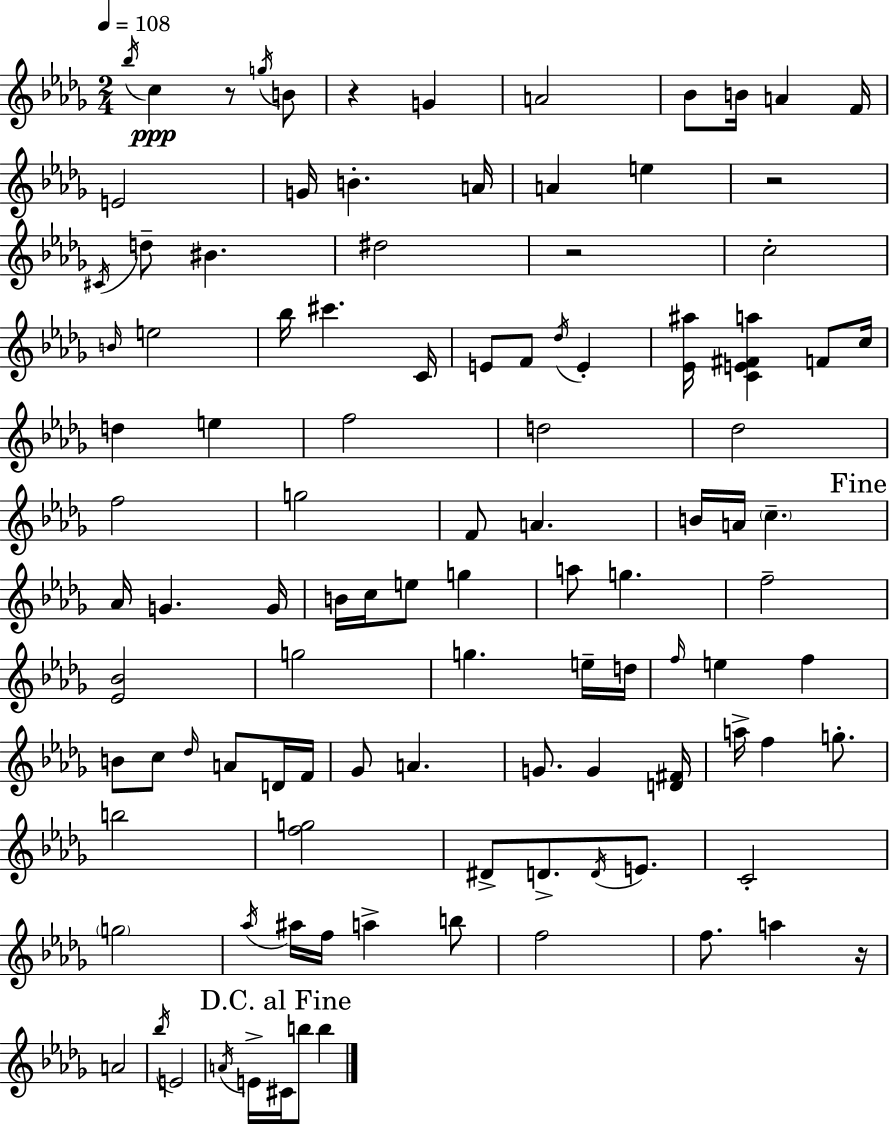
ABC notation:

X:1
T:
M:2/4
L:1/8
Q:1/4=108
K:Bbm
{/b/2} !ppp!c2 z {/=g/2} =B | z2 =G2 | =A4 | B =B/2 =A2 F/2 |
=E4 | =G/2 .=B3 =A/2 | =A2 =e2 | z4 |
{/^C/2} !tenuto!=d ^B3 | ^d4 | z4 | .c4 |
{=B/2} =e4 | b/2 ^c'3 =C/2 | =E F {/d/2} .=E2 | [E^a]/2 [C=E^F=a]2 =F c/2 |
=d2 =e2 | f4 | =d4 | d4 |
f4 | =g4 | F =A3 | =B/2 =A/2 !tenuto!c3 "^Fine"|
A/2 =G3 =G/2 | =B/2 c/2 =e =g2 | =a =g3 | !tenuto!f4 |
[EB]4 | =g4 | =g3 !tenuto!=e/2 =d/2 | {f/2} =e2 f2 |
=B c {d/2} =A =D/2 F/2 | G =A3 | =G3/2 =G2 [=D^F]/2 | !accent!=a/2 f2 .=g3/2 |
=b4 | [f=g]4 | !accent!^D !accent!=D3/2 {/=D/2} =E3/2 | .C4 |
=g4 | {/a/2} ^a/2 f/2 !accent!=a2 =b | f4 | f3/2 =a2 z/2 |
=A4 | {/b/2} =E4 | {/=A/2} !accent!=E/2 ^C/2 =b =b2 "^D.C. al Fine"|]